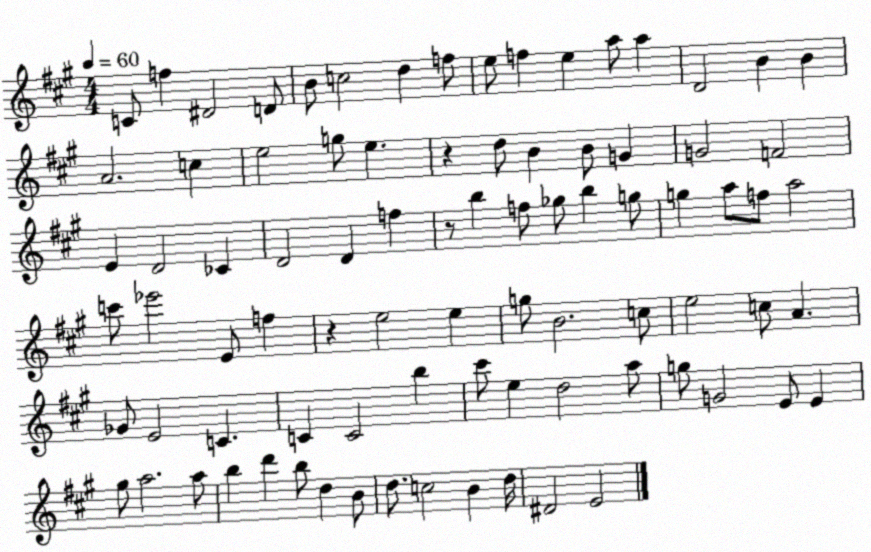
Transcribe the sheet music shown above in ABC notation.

X:1
T:
M:4/4
L:1/8
Q:1/4=60
K:A
=C =f2 ^D4 =D | B =c4 d2 =f | e =f2 e2 a a2 | D4 B2 B2 |
A6 =c2 | e4 =g e3 | z2 d B2 B =G2 | =G4 =F4 |
E2 D4 _C2 | D4 D2 =f2 | z b2 =f _g b2 =g | =g2 a =f a4 |
=c' _e'4 =E =f2 | z2 e4 e2 | =g B6 =c | e4 =c A3 |
_G E4 =C3 | =C2 =C4 b2 | c' e2 d4 a | =g =G4 E E2 |
g a6 a | b2 d'2 b d2 B | d3/2 =c4 B2 d/2 | ^D4 E4 |]